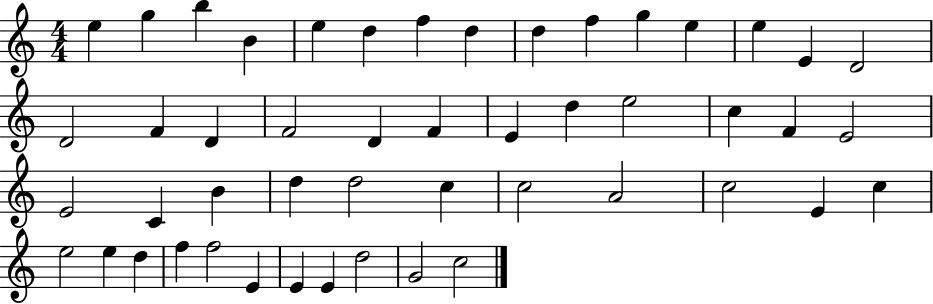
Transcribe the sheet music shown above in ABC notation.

X:1
T:
M:4/4
L:1/8
K:C
e2 g2 b2 B2 | e2 d2 f2 d2 | d2 f2 g2 e2 | e2 E2 D4 |
D4 F2 D2 | F4 D2 F2 | E2 d2 e4 | c2 F2 E4 |
E4 C2 B2 | d2 d4 c2 | c4 A4 | c4 E2 c2 |
e4 e2 d2 | f2 f4 E2 | E2 E2 d4 | G4 c4 |]